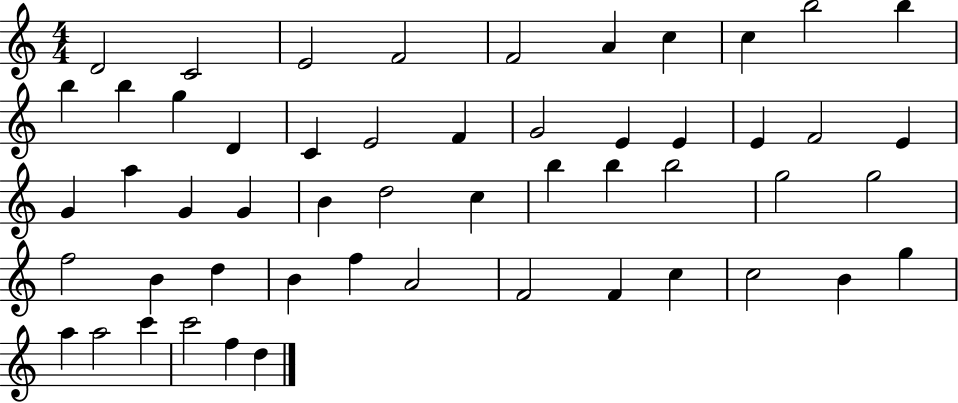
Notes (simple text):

D4/h C4/h E4/h F4/h F4/h A4/q C5/q C5/q B5/h B5/q B5/q B5/q G5/q D4/q C4/q E4/h F4/q G4/h E4/q E4/q E4/q F4/h E4/q G4/q A5/q G4/q G4/q B4/q D5/h C5/q B5/q B5/q B5/h G5/h G5/h F5/h B4/q D5/q B4/q F5/q A4/h F4/h F4/q C5/q C5/h B4/q G5/q A5/q A5/h C6/q C6/h F5/q D5/q